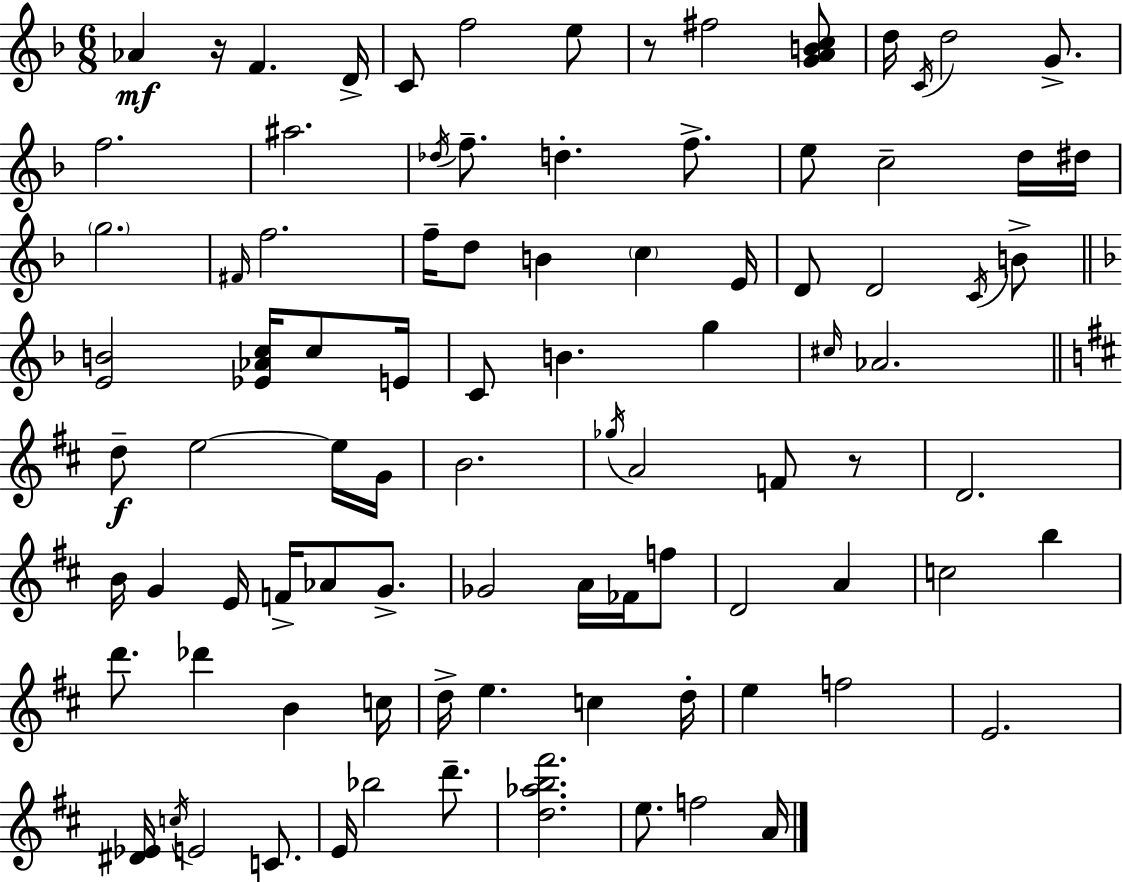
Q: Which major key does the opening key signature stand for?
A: F major